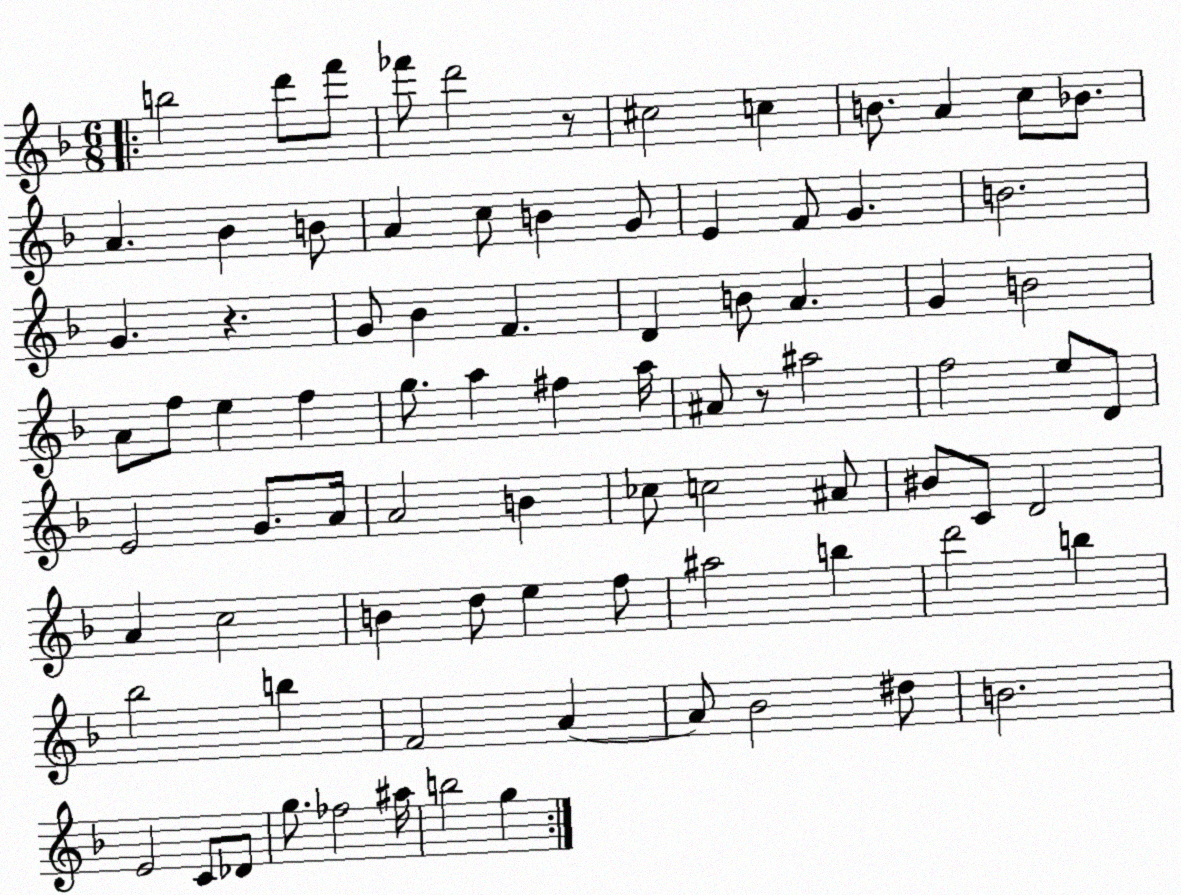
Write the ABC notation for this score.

X:1
T:
M:6/8
L:1/8
K:F
|: =b4 d' f' | _f' d'4 z | ^c4 =c2 | =B3/2 A2 c _B3/2 |
A3 B2 =B | A2 c =B2 G | E2 F G3 | =B6 |
G3 z3 | G B2 F3 | D2 =B A3 | G2 =B4 |
A f e2 f2 | g3/2 a2 ^f2 a/2 | ^A z ^a4 | f4 e D |
E4 G3/2 A/2 | A4 =B2 | _c =c4 ^A | ^B C D4 |
A2 c4 | =B2 d e2 f | ^a4 =b2 | d'4 =b2 |
b4 =b2 | F4 A2- | A B4 ^d | =B6 |
E4 C _D | g3/2 _f4 ^a/2 | =b4 g2 :|